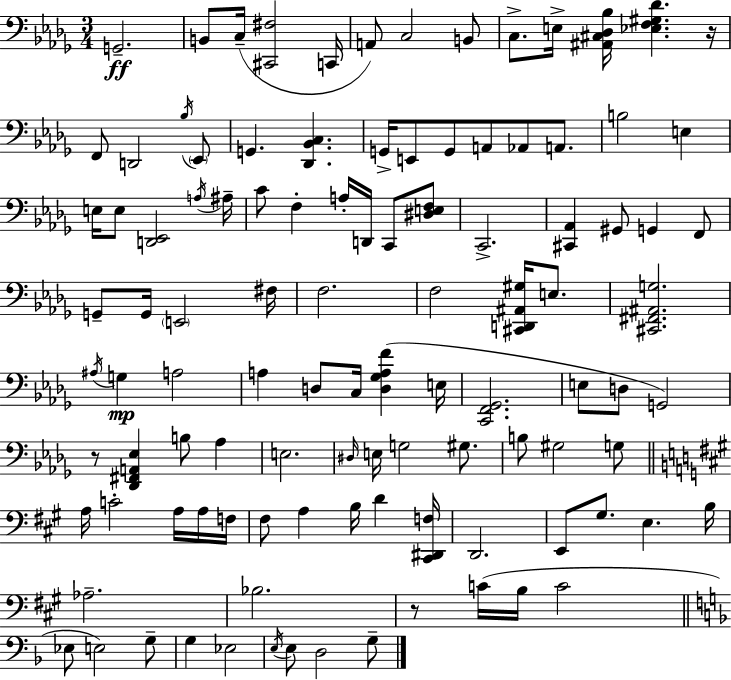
X:1
T:
M:3/4
L:1/8
K:Bbm clef=bass
!ff!!tenuto!=G,,6 | =B,, (!tenuto!C,/2 [^C,,^F,]4 =C,,/2 | =A,,) C,4 =B,, | !accent!C,3/2 !accent!=E,/2 [^A,,^C,D,B,]/2 [_E,F,^G,D]3 z/2 |
F,, =D,,4 {/B,/2} E,, | =G,,3 [D,,B,,C,]3 | !accent!=G,,/2 =E,, =G,, =A,, _A,, =A,,3/2 | =B,4 =E,2 |
=E,/2 =E, [=D,,_E,,]4 {/=A,/2} !tenuto!^A,/2 | C .F,2 .=A,/2 =D,,/2 C,, [^D,=E,F,] | !accent!C,,6 | [^C,,A,,]2 ^G,, =G,,2 F,, |
!tenuto!=G,, =G,,/2 =E,,4 ^F,/2 | F,6 | F,4 [^C,,=D,,^A,,^G,]/2 =E,3/2 | [^C,,^F,,^A,,=G,]6 |
{/^A,/2} !mp!=G,2 =A,4 | =A,2 =D, C,/2 ([=D,G,=A,F]2 =E,/2 | [C,,F,,G,,]6 | =E, =D, =G,,4) |
z [D,,^F,,=A,,E,]2 =B, _A,2 | =E,6 | {^D,/2} =E,/2 =G,4 ^G,3/2 | =B, ^G,4 =G, ||
K:A clef=bass
A,/2 .=C4 A,/2 A,/2 =F,/2 | F, A,2 B,/2 D2 [C,,^D,,=F,]/2 | D,,6 | E,, G,3/2 E,3 B,/2 |
!tenuto!_A,6 | _B,6 | z (=C/2 B,/2 =C4 ||
K:F clef=bass
_E, =E,4) !tenuto!G, | G,2 _E,4 | {/E,/2} E, D,4 !tenuto!G, |]